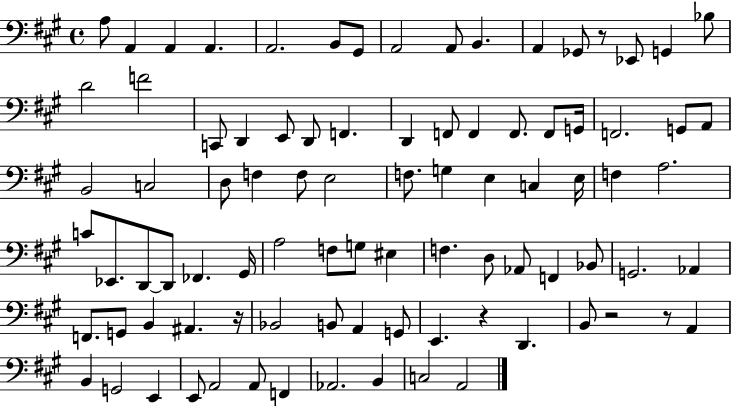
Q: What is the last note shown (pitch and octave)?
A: A2